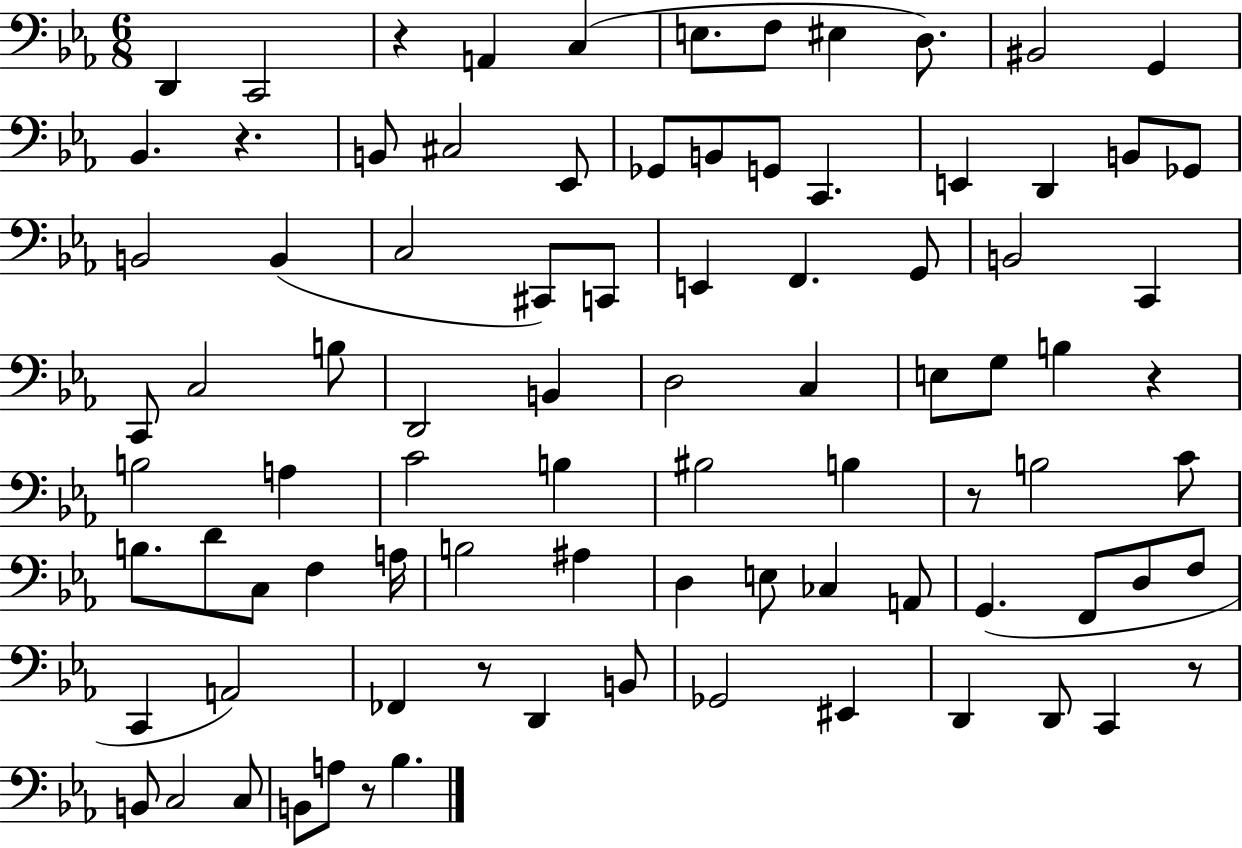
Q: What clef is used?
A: bass